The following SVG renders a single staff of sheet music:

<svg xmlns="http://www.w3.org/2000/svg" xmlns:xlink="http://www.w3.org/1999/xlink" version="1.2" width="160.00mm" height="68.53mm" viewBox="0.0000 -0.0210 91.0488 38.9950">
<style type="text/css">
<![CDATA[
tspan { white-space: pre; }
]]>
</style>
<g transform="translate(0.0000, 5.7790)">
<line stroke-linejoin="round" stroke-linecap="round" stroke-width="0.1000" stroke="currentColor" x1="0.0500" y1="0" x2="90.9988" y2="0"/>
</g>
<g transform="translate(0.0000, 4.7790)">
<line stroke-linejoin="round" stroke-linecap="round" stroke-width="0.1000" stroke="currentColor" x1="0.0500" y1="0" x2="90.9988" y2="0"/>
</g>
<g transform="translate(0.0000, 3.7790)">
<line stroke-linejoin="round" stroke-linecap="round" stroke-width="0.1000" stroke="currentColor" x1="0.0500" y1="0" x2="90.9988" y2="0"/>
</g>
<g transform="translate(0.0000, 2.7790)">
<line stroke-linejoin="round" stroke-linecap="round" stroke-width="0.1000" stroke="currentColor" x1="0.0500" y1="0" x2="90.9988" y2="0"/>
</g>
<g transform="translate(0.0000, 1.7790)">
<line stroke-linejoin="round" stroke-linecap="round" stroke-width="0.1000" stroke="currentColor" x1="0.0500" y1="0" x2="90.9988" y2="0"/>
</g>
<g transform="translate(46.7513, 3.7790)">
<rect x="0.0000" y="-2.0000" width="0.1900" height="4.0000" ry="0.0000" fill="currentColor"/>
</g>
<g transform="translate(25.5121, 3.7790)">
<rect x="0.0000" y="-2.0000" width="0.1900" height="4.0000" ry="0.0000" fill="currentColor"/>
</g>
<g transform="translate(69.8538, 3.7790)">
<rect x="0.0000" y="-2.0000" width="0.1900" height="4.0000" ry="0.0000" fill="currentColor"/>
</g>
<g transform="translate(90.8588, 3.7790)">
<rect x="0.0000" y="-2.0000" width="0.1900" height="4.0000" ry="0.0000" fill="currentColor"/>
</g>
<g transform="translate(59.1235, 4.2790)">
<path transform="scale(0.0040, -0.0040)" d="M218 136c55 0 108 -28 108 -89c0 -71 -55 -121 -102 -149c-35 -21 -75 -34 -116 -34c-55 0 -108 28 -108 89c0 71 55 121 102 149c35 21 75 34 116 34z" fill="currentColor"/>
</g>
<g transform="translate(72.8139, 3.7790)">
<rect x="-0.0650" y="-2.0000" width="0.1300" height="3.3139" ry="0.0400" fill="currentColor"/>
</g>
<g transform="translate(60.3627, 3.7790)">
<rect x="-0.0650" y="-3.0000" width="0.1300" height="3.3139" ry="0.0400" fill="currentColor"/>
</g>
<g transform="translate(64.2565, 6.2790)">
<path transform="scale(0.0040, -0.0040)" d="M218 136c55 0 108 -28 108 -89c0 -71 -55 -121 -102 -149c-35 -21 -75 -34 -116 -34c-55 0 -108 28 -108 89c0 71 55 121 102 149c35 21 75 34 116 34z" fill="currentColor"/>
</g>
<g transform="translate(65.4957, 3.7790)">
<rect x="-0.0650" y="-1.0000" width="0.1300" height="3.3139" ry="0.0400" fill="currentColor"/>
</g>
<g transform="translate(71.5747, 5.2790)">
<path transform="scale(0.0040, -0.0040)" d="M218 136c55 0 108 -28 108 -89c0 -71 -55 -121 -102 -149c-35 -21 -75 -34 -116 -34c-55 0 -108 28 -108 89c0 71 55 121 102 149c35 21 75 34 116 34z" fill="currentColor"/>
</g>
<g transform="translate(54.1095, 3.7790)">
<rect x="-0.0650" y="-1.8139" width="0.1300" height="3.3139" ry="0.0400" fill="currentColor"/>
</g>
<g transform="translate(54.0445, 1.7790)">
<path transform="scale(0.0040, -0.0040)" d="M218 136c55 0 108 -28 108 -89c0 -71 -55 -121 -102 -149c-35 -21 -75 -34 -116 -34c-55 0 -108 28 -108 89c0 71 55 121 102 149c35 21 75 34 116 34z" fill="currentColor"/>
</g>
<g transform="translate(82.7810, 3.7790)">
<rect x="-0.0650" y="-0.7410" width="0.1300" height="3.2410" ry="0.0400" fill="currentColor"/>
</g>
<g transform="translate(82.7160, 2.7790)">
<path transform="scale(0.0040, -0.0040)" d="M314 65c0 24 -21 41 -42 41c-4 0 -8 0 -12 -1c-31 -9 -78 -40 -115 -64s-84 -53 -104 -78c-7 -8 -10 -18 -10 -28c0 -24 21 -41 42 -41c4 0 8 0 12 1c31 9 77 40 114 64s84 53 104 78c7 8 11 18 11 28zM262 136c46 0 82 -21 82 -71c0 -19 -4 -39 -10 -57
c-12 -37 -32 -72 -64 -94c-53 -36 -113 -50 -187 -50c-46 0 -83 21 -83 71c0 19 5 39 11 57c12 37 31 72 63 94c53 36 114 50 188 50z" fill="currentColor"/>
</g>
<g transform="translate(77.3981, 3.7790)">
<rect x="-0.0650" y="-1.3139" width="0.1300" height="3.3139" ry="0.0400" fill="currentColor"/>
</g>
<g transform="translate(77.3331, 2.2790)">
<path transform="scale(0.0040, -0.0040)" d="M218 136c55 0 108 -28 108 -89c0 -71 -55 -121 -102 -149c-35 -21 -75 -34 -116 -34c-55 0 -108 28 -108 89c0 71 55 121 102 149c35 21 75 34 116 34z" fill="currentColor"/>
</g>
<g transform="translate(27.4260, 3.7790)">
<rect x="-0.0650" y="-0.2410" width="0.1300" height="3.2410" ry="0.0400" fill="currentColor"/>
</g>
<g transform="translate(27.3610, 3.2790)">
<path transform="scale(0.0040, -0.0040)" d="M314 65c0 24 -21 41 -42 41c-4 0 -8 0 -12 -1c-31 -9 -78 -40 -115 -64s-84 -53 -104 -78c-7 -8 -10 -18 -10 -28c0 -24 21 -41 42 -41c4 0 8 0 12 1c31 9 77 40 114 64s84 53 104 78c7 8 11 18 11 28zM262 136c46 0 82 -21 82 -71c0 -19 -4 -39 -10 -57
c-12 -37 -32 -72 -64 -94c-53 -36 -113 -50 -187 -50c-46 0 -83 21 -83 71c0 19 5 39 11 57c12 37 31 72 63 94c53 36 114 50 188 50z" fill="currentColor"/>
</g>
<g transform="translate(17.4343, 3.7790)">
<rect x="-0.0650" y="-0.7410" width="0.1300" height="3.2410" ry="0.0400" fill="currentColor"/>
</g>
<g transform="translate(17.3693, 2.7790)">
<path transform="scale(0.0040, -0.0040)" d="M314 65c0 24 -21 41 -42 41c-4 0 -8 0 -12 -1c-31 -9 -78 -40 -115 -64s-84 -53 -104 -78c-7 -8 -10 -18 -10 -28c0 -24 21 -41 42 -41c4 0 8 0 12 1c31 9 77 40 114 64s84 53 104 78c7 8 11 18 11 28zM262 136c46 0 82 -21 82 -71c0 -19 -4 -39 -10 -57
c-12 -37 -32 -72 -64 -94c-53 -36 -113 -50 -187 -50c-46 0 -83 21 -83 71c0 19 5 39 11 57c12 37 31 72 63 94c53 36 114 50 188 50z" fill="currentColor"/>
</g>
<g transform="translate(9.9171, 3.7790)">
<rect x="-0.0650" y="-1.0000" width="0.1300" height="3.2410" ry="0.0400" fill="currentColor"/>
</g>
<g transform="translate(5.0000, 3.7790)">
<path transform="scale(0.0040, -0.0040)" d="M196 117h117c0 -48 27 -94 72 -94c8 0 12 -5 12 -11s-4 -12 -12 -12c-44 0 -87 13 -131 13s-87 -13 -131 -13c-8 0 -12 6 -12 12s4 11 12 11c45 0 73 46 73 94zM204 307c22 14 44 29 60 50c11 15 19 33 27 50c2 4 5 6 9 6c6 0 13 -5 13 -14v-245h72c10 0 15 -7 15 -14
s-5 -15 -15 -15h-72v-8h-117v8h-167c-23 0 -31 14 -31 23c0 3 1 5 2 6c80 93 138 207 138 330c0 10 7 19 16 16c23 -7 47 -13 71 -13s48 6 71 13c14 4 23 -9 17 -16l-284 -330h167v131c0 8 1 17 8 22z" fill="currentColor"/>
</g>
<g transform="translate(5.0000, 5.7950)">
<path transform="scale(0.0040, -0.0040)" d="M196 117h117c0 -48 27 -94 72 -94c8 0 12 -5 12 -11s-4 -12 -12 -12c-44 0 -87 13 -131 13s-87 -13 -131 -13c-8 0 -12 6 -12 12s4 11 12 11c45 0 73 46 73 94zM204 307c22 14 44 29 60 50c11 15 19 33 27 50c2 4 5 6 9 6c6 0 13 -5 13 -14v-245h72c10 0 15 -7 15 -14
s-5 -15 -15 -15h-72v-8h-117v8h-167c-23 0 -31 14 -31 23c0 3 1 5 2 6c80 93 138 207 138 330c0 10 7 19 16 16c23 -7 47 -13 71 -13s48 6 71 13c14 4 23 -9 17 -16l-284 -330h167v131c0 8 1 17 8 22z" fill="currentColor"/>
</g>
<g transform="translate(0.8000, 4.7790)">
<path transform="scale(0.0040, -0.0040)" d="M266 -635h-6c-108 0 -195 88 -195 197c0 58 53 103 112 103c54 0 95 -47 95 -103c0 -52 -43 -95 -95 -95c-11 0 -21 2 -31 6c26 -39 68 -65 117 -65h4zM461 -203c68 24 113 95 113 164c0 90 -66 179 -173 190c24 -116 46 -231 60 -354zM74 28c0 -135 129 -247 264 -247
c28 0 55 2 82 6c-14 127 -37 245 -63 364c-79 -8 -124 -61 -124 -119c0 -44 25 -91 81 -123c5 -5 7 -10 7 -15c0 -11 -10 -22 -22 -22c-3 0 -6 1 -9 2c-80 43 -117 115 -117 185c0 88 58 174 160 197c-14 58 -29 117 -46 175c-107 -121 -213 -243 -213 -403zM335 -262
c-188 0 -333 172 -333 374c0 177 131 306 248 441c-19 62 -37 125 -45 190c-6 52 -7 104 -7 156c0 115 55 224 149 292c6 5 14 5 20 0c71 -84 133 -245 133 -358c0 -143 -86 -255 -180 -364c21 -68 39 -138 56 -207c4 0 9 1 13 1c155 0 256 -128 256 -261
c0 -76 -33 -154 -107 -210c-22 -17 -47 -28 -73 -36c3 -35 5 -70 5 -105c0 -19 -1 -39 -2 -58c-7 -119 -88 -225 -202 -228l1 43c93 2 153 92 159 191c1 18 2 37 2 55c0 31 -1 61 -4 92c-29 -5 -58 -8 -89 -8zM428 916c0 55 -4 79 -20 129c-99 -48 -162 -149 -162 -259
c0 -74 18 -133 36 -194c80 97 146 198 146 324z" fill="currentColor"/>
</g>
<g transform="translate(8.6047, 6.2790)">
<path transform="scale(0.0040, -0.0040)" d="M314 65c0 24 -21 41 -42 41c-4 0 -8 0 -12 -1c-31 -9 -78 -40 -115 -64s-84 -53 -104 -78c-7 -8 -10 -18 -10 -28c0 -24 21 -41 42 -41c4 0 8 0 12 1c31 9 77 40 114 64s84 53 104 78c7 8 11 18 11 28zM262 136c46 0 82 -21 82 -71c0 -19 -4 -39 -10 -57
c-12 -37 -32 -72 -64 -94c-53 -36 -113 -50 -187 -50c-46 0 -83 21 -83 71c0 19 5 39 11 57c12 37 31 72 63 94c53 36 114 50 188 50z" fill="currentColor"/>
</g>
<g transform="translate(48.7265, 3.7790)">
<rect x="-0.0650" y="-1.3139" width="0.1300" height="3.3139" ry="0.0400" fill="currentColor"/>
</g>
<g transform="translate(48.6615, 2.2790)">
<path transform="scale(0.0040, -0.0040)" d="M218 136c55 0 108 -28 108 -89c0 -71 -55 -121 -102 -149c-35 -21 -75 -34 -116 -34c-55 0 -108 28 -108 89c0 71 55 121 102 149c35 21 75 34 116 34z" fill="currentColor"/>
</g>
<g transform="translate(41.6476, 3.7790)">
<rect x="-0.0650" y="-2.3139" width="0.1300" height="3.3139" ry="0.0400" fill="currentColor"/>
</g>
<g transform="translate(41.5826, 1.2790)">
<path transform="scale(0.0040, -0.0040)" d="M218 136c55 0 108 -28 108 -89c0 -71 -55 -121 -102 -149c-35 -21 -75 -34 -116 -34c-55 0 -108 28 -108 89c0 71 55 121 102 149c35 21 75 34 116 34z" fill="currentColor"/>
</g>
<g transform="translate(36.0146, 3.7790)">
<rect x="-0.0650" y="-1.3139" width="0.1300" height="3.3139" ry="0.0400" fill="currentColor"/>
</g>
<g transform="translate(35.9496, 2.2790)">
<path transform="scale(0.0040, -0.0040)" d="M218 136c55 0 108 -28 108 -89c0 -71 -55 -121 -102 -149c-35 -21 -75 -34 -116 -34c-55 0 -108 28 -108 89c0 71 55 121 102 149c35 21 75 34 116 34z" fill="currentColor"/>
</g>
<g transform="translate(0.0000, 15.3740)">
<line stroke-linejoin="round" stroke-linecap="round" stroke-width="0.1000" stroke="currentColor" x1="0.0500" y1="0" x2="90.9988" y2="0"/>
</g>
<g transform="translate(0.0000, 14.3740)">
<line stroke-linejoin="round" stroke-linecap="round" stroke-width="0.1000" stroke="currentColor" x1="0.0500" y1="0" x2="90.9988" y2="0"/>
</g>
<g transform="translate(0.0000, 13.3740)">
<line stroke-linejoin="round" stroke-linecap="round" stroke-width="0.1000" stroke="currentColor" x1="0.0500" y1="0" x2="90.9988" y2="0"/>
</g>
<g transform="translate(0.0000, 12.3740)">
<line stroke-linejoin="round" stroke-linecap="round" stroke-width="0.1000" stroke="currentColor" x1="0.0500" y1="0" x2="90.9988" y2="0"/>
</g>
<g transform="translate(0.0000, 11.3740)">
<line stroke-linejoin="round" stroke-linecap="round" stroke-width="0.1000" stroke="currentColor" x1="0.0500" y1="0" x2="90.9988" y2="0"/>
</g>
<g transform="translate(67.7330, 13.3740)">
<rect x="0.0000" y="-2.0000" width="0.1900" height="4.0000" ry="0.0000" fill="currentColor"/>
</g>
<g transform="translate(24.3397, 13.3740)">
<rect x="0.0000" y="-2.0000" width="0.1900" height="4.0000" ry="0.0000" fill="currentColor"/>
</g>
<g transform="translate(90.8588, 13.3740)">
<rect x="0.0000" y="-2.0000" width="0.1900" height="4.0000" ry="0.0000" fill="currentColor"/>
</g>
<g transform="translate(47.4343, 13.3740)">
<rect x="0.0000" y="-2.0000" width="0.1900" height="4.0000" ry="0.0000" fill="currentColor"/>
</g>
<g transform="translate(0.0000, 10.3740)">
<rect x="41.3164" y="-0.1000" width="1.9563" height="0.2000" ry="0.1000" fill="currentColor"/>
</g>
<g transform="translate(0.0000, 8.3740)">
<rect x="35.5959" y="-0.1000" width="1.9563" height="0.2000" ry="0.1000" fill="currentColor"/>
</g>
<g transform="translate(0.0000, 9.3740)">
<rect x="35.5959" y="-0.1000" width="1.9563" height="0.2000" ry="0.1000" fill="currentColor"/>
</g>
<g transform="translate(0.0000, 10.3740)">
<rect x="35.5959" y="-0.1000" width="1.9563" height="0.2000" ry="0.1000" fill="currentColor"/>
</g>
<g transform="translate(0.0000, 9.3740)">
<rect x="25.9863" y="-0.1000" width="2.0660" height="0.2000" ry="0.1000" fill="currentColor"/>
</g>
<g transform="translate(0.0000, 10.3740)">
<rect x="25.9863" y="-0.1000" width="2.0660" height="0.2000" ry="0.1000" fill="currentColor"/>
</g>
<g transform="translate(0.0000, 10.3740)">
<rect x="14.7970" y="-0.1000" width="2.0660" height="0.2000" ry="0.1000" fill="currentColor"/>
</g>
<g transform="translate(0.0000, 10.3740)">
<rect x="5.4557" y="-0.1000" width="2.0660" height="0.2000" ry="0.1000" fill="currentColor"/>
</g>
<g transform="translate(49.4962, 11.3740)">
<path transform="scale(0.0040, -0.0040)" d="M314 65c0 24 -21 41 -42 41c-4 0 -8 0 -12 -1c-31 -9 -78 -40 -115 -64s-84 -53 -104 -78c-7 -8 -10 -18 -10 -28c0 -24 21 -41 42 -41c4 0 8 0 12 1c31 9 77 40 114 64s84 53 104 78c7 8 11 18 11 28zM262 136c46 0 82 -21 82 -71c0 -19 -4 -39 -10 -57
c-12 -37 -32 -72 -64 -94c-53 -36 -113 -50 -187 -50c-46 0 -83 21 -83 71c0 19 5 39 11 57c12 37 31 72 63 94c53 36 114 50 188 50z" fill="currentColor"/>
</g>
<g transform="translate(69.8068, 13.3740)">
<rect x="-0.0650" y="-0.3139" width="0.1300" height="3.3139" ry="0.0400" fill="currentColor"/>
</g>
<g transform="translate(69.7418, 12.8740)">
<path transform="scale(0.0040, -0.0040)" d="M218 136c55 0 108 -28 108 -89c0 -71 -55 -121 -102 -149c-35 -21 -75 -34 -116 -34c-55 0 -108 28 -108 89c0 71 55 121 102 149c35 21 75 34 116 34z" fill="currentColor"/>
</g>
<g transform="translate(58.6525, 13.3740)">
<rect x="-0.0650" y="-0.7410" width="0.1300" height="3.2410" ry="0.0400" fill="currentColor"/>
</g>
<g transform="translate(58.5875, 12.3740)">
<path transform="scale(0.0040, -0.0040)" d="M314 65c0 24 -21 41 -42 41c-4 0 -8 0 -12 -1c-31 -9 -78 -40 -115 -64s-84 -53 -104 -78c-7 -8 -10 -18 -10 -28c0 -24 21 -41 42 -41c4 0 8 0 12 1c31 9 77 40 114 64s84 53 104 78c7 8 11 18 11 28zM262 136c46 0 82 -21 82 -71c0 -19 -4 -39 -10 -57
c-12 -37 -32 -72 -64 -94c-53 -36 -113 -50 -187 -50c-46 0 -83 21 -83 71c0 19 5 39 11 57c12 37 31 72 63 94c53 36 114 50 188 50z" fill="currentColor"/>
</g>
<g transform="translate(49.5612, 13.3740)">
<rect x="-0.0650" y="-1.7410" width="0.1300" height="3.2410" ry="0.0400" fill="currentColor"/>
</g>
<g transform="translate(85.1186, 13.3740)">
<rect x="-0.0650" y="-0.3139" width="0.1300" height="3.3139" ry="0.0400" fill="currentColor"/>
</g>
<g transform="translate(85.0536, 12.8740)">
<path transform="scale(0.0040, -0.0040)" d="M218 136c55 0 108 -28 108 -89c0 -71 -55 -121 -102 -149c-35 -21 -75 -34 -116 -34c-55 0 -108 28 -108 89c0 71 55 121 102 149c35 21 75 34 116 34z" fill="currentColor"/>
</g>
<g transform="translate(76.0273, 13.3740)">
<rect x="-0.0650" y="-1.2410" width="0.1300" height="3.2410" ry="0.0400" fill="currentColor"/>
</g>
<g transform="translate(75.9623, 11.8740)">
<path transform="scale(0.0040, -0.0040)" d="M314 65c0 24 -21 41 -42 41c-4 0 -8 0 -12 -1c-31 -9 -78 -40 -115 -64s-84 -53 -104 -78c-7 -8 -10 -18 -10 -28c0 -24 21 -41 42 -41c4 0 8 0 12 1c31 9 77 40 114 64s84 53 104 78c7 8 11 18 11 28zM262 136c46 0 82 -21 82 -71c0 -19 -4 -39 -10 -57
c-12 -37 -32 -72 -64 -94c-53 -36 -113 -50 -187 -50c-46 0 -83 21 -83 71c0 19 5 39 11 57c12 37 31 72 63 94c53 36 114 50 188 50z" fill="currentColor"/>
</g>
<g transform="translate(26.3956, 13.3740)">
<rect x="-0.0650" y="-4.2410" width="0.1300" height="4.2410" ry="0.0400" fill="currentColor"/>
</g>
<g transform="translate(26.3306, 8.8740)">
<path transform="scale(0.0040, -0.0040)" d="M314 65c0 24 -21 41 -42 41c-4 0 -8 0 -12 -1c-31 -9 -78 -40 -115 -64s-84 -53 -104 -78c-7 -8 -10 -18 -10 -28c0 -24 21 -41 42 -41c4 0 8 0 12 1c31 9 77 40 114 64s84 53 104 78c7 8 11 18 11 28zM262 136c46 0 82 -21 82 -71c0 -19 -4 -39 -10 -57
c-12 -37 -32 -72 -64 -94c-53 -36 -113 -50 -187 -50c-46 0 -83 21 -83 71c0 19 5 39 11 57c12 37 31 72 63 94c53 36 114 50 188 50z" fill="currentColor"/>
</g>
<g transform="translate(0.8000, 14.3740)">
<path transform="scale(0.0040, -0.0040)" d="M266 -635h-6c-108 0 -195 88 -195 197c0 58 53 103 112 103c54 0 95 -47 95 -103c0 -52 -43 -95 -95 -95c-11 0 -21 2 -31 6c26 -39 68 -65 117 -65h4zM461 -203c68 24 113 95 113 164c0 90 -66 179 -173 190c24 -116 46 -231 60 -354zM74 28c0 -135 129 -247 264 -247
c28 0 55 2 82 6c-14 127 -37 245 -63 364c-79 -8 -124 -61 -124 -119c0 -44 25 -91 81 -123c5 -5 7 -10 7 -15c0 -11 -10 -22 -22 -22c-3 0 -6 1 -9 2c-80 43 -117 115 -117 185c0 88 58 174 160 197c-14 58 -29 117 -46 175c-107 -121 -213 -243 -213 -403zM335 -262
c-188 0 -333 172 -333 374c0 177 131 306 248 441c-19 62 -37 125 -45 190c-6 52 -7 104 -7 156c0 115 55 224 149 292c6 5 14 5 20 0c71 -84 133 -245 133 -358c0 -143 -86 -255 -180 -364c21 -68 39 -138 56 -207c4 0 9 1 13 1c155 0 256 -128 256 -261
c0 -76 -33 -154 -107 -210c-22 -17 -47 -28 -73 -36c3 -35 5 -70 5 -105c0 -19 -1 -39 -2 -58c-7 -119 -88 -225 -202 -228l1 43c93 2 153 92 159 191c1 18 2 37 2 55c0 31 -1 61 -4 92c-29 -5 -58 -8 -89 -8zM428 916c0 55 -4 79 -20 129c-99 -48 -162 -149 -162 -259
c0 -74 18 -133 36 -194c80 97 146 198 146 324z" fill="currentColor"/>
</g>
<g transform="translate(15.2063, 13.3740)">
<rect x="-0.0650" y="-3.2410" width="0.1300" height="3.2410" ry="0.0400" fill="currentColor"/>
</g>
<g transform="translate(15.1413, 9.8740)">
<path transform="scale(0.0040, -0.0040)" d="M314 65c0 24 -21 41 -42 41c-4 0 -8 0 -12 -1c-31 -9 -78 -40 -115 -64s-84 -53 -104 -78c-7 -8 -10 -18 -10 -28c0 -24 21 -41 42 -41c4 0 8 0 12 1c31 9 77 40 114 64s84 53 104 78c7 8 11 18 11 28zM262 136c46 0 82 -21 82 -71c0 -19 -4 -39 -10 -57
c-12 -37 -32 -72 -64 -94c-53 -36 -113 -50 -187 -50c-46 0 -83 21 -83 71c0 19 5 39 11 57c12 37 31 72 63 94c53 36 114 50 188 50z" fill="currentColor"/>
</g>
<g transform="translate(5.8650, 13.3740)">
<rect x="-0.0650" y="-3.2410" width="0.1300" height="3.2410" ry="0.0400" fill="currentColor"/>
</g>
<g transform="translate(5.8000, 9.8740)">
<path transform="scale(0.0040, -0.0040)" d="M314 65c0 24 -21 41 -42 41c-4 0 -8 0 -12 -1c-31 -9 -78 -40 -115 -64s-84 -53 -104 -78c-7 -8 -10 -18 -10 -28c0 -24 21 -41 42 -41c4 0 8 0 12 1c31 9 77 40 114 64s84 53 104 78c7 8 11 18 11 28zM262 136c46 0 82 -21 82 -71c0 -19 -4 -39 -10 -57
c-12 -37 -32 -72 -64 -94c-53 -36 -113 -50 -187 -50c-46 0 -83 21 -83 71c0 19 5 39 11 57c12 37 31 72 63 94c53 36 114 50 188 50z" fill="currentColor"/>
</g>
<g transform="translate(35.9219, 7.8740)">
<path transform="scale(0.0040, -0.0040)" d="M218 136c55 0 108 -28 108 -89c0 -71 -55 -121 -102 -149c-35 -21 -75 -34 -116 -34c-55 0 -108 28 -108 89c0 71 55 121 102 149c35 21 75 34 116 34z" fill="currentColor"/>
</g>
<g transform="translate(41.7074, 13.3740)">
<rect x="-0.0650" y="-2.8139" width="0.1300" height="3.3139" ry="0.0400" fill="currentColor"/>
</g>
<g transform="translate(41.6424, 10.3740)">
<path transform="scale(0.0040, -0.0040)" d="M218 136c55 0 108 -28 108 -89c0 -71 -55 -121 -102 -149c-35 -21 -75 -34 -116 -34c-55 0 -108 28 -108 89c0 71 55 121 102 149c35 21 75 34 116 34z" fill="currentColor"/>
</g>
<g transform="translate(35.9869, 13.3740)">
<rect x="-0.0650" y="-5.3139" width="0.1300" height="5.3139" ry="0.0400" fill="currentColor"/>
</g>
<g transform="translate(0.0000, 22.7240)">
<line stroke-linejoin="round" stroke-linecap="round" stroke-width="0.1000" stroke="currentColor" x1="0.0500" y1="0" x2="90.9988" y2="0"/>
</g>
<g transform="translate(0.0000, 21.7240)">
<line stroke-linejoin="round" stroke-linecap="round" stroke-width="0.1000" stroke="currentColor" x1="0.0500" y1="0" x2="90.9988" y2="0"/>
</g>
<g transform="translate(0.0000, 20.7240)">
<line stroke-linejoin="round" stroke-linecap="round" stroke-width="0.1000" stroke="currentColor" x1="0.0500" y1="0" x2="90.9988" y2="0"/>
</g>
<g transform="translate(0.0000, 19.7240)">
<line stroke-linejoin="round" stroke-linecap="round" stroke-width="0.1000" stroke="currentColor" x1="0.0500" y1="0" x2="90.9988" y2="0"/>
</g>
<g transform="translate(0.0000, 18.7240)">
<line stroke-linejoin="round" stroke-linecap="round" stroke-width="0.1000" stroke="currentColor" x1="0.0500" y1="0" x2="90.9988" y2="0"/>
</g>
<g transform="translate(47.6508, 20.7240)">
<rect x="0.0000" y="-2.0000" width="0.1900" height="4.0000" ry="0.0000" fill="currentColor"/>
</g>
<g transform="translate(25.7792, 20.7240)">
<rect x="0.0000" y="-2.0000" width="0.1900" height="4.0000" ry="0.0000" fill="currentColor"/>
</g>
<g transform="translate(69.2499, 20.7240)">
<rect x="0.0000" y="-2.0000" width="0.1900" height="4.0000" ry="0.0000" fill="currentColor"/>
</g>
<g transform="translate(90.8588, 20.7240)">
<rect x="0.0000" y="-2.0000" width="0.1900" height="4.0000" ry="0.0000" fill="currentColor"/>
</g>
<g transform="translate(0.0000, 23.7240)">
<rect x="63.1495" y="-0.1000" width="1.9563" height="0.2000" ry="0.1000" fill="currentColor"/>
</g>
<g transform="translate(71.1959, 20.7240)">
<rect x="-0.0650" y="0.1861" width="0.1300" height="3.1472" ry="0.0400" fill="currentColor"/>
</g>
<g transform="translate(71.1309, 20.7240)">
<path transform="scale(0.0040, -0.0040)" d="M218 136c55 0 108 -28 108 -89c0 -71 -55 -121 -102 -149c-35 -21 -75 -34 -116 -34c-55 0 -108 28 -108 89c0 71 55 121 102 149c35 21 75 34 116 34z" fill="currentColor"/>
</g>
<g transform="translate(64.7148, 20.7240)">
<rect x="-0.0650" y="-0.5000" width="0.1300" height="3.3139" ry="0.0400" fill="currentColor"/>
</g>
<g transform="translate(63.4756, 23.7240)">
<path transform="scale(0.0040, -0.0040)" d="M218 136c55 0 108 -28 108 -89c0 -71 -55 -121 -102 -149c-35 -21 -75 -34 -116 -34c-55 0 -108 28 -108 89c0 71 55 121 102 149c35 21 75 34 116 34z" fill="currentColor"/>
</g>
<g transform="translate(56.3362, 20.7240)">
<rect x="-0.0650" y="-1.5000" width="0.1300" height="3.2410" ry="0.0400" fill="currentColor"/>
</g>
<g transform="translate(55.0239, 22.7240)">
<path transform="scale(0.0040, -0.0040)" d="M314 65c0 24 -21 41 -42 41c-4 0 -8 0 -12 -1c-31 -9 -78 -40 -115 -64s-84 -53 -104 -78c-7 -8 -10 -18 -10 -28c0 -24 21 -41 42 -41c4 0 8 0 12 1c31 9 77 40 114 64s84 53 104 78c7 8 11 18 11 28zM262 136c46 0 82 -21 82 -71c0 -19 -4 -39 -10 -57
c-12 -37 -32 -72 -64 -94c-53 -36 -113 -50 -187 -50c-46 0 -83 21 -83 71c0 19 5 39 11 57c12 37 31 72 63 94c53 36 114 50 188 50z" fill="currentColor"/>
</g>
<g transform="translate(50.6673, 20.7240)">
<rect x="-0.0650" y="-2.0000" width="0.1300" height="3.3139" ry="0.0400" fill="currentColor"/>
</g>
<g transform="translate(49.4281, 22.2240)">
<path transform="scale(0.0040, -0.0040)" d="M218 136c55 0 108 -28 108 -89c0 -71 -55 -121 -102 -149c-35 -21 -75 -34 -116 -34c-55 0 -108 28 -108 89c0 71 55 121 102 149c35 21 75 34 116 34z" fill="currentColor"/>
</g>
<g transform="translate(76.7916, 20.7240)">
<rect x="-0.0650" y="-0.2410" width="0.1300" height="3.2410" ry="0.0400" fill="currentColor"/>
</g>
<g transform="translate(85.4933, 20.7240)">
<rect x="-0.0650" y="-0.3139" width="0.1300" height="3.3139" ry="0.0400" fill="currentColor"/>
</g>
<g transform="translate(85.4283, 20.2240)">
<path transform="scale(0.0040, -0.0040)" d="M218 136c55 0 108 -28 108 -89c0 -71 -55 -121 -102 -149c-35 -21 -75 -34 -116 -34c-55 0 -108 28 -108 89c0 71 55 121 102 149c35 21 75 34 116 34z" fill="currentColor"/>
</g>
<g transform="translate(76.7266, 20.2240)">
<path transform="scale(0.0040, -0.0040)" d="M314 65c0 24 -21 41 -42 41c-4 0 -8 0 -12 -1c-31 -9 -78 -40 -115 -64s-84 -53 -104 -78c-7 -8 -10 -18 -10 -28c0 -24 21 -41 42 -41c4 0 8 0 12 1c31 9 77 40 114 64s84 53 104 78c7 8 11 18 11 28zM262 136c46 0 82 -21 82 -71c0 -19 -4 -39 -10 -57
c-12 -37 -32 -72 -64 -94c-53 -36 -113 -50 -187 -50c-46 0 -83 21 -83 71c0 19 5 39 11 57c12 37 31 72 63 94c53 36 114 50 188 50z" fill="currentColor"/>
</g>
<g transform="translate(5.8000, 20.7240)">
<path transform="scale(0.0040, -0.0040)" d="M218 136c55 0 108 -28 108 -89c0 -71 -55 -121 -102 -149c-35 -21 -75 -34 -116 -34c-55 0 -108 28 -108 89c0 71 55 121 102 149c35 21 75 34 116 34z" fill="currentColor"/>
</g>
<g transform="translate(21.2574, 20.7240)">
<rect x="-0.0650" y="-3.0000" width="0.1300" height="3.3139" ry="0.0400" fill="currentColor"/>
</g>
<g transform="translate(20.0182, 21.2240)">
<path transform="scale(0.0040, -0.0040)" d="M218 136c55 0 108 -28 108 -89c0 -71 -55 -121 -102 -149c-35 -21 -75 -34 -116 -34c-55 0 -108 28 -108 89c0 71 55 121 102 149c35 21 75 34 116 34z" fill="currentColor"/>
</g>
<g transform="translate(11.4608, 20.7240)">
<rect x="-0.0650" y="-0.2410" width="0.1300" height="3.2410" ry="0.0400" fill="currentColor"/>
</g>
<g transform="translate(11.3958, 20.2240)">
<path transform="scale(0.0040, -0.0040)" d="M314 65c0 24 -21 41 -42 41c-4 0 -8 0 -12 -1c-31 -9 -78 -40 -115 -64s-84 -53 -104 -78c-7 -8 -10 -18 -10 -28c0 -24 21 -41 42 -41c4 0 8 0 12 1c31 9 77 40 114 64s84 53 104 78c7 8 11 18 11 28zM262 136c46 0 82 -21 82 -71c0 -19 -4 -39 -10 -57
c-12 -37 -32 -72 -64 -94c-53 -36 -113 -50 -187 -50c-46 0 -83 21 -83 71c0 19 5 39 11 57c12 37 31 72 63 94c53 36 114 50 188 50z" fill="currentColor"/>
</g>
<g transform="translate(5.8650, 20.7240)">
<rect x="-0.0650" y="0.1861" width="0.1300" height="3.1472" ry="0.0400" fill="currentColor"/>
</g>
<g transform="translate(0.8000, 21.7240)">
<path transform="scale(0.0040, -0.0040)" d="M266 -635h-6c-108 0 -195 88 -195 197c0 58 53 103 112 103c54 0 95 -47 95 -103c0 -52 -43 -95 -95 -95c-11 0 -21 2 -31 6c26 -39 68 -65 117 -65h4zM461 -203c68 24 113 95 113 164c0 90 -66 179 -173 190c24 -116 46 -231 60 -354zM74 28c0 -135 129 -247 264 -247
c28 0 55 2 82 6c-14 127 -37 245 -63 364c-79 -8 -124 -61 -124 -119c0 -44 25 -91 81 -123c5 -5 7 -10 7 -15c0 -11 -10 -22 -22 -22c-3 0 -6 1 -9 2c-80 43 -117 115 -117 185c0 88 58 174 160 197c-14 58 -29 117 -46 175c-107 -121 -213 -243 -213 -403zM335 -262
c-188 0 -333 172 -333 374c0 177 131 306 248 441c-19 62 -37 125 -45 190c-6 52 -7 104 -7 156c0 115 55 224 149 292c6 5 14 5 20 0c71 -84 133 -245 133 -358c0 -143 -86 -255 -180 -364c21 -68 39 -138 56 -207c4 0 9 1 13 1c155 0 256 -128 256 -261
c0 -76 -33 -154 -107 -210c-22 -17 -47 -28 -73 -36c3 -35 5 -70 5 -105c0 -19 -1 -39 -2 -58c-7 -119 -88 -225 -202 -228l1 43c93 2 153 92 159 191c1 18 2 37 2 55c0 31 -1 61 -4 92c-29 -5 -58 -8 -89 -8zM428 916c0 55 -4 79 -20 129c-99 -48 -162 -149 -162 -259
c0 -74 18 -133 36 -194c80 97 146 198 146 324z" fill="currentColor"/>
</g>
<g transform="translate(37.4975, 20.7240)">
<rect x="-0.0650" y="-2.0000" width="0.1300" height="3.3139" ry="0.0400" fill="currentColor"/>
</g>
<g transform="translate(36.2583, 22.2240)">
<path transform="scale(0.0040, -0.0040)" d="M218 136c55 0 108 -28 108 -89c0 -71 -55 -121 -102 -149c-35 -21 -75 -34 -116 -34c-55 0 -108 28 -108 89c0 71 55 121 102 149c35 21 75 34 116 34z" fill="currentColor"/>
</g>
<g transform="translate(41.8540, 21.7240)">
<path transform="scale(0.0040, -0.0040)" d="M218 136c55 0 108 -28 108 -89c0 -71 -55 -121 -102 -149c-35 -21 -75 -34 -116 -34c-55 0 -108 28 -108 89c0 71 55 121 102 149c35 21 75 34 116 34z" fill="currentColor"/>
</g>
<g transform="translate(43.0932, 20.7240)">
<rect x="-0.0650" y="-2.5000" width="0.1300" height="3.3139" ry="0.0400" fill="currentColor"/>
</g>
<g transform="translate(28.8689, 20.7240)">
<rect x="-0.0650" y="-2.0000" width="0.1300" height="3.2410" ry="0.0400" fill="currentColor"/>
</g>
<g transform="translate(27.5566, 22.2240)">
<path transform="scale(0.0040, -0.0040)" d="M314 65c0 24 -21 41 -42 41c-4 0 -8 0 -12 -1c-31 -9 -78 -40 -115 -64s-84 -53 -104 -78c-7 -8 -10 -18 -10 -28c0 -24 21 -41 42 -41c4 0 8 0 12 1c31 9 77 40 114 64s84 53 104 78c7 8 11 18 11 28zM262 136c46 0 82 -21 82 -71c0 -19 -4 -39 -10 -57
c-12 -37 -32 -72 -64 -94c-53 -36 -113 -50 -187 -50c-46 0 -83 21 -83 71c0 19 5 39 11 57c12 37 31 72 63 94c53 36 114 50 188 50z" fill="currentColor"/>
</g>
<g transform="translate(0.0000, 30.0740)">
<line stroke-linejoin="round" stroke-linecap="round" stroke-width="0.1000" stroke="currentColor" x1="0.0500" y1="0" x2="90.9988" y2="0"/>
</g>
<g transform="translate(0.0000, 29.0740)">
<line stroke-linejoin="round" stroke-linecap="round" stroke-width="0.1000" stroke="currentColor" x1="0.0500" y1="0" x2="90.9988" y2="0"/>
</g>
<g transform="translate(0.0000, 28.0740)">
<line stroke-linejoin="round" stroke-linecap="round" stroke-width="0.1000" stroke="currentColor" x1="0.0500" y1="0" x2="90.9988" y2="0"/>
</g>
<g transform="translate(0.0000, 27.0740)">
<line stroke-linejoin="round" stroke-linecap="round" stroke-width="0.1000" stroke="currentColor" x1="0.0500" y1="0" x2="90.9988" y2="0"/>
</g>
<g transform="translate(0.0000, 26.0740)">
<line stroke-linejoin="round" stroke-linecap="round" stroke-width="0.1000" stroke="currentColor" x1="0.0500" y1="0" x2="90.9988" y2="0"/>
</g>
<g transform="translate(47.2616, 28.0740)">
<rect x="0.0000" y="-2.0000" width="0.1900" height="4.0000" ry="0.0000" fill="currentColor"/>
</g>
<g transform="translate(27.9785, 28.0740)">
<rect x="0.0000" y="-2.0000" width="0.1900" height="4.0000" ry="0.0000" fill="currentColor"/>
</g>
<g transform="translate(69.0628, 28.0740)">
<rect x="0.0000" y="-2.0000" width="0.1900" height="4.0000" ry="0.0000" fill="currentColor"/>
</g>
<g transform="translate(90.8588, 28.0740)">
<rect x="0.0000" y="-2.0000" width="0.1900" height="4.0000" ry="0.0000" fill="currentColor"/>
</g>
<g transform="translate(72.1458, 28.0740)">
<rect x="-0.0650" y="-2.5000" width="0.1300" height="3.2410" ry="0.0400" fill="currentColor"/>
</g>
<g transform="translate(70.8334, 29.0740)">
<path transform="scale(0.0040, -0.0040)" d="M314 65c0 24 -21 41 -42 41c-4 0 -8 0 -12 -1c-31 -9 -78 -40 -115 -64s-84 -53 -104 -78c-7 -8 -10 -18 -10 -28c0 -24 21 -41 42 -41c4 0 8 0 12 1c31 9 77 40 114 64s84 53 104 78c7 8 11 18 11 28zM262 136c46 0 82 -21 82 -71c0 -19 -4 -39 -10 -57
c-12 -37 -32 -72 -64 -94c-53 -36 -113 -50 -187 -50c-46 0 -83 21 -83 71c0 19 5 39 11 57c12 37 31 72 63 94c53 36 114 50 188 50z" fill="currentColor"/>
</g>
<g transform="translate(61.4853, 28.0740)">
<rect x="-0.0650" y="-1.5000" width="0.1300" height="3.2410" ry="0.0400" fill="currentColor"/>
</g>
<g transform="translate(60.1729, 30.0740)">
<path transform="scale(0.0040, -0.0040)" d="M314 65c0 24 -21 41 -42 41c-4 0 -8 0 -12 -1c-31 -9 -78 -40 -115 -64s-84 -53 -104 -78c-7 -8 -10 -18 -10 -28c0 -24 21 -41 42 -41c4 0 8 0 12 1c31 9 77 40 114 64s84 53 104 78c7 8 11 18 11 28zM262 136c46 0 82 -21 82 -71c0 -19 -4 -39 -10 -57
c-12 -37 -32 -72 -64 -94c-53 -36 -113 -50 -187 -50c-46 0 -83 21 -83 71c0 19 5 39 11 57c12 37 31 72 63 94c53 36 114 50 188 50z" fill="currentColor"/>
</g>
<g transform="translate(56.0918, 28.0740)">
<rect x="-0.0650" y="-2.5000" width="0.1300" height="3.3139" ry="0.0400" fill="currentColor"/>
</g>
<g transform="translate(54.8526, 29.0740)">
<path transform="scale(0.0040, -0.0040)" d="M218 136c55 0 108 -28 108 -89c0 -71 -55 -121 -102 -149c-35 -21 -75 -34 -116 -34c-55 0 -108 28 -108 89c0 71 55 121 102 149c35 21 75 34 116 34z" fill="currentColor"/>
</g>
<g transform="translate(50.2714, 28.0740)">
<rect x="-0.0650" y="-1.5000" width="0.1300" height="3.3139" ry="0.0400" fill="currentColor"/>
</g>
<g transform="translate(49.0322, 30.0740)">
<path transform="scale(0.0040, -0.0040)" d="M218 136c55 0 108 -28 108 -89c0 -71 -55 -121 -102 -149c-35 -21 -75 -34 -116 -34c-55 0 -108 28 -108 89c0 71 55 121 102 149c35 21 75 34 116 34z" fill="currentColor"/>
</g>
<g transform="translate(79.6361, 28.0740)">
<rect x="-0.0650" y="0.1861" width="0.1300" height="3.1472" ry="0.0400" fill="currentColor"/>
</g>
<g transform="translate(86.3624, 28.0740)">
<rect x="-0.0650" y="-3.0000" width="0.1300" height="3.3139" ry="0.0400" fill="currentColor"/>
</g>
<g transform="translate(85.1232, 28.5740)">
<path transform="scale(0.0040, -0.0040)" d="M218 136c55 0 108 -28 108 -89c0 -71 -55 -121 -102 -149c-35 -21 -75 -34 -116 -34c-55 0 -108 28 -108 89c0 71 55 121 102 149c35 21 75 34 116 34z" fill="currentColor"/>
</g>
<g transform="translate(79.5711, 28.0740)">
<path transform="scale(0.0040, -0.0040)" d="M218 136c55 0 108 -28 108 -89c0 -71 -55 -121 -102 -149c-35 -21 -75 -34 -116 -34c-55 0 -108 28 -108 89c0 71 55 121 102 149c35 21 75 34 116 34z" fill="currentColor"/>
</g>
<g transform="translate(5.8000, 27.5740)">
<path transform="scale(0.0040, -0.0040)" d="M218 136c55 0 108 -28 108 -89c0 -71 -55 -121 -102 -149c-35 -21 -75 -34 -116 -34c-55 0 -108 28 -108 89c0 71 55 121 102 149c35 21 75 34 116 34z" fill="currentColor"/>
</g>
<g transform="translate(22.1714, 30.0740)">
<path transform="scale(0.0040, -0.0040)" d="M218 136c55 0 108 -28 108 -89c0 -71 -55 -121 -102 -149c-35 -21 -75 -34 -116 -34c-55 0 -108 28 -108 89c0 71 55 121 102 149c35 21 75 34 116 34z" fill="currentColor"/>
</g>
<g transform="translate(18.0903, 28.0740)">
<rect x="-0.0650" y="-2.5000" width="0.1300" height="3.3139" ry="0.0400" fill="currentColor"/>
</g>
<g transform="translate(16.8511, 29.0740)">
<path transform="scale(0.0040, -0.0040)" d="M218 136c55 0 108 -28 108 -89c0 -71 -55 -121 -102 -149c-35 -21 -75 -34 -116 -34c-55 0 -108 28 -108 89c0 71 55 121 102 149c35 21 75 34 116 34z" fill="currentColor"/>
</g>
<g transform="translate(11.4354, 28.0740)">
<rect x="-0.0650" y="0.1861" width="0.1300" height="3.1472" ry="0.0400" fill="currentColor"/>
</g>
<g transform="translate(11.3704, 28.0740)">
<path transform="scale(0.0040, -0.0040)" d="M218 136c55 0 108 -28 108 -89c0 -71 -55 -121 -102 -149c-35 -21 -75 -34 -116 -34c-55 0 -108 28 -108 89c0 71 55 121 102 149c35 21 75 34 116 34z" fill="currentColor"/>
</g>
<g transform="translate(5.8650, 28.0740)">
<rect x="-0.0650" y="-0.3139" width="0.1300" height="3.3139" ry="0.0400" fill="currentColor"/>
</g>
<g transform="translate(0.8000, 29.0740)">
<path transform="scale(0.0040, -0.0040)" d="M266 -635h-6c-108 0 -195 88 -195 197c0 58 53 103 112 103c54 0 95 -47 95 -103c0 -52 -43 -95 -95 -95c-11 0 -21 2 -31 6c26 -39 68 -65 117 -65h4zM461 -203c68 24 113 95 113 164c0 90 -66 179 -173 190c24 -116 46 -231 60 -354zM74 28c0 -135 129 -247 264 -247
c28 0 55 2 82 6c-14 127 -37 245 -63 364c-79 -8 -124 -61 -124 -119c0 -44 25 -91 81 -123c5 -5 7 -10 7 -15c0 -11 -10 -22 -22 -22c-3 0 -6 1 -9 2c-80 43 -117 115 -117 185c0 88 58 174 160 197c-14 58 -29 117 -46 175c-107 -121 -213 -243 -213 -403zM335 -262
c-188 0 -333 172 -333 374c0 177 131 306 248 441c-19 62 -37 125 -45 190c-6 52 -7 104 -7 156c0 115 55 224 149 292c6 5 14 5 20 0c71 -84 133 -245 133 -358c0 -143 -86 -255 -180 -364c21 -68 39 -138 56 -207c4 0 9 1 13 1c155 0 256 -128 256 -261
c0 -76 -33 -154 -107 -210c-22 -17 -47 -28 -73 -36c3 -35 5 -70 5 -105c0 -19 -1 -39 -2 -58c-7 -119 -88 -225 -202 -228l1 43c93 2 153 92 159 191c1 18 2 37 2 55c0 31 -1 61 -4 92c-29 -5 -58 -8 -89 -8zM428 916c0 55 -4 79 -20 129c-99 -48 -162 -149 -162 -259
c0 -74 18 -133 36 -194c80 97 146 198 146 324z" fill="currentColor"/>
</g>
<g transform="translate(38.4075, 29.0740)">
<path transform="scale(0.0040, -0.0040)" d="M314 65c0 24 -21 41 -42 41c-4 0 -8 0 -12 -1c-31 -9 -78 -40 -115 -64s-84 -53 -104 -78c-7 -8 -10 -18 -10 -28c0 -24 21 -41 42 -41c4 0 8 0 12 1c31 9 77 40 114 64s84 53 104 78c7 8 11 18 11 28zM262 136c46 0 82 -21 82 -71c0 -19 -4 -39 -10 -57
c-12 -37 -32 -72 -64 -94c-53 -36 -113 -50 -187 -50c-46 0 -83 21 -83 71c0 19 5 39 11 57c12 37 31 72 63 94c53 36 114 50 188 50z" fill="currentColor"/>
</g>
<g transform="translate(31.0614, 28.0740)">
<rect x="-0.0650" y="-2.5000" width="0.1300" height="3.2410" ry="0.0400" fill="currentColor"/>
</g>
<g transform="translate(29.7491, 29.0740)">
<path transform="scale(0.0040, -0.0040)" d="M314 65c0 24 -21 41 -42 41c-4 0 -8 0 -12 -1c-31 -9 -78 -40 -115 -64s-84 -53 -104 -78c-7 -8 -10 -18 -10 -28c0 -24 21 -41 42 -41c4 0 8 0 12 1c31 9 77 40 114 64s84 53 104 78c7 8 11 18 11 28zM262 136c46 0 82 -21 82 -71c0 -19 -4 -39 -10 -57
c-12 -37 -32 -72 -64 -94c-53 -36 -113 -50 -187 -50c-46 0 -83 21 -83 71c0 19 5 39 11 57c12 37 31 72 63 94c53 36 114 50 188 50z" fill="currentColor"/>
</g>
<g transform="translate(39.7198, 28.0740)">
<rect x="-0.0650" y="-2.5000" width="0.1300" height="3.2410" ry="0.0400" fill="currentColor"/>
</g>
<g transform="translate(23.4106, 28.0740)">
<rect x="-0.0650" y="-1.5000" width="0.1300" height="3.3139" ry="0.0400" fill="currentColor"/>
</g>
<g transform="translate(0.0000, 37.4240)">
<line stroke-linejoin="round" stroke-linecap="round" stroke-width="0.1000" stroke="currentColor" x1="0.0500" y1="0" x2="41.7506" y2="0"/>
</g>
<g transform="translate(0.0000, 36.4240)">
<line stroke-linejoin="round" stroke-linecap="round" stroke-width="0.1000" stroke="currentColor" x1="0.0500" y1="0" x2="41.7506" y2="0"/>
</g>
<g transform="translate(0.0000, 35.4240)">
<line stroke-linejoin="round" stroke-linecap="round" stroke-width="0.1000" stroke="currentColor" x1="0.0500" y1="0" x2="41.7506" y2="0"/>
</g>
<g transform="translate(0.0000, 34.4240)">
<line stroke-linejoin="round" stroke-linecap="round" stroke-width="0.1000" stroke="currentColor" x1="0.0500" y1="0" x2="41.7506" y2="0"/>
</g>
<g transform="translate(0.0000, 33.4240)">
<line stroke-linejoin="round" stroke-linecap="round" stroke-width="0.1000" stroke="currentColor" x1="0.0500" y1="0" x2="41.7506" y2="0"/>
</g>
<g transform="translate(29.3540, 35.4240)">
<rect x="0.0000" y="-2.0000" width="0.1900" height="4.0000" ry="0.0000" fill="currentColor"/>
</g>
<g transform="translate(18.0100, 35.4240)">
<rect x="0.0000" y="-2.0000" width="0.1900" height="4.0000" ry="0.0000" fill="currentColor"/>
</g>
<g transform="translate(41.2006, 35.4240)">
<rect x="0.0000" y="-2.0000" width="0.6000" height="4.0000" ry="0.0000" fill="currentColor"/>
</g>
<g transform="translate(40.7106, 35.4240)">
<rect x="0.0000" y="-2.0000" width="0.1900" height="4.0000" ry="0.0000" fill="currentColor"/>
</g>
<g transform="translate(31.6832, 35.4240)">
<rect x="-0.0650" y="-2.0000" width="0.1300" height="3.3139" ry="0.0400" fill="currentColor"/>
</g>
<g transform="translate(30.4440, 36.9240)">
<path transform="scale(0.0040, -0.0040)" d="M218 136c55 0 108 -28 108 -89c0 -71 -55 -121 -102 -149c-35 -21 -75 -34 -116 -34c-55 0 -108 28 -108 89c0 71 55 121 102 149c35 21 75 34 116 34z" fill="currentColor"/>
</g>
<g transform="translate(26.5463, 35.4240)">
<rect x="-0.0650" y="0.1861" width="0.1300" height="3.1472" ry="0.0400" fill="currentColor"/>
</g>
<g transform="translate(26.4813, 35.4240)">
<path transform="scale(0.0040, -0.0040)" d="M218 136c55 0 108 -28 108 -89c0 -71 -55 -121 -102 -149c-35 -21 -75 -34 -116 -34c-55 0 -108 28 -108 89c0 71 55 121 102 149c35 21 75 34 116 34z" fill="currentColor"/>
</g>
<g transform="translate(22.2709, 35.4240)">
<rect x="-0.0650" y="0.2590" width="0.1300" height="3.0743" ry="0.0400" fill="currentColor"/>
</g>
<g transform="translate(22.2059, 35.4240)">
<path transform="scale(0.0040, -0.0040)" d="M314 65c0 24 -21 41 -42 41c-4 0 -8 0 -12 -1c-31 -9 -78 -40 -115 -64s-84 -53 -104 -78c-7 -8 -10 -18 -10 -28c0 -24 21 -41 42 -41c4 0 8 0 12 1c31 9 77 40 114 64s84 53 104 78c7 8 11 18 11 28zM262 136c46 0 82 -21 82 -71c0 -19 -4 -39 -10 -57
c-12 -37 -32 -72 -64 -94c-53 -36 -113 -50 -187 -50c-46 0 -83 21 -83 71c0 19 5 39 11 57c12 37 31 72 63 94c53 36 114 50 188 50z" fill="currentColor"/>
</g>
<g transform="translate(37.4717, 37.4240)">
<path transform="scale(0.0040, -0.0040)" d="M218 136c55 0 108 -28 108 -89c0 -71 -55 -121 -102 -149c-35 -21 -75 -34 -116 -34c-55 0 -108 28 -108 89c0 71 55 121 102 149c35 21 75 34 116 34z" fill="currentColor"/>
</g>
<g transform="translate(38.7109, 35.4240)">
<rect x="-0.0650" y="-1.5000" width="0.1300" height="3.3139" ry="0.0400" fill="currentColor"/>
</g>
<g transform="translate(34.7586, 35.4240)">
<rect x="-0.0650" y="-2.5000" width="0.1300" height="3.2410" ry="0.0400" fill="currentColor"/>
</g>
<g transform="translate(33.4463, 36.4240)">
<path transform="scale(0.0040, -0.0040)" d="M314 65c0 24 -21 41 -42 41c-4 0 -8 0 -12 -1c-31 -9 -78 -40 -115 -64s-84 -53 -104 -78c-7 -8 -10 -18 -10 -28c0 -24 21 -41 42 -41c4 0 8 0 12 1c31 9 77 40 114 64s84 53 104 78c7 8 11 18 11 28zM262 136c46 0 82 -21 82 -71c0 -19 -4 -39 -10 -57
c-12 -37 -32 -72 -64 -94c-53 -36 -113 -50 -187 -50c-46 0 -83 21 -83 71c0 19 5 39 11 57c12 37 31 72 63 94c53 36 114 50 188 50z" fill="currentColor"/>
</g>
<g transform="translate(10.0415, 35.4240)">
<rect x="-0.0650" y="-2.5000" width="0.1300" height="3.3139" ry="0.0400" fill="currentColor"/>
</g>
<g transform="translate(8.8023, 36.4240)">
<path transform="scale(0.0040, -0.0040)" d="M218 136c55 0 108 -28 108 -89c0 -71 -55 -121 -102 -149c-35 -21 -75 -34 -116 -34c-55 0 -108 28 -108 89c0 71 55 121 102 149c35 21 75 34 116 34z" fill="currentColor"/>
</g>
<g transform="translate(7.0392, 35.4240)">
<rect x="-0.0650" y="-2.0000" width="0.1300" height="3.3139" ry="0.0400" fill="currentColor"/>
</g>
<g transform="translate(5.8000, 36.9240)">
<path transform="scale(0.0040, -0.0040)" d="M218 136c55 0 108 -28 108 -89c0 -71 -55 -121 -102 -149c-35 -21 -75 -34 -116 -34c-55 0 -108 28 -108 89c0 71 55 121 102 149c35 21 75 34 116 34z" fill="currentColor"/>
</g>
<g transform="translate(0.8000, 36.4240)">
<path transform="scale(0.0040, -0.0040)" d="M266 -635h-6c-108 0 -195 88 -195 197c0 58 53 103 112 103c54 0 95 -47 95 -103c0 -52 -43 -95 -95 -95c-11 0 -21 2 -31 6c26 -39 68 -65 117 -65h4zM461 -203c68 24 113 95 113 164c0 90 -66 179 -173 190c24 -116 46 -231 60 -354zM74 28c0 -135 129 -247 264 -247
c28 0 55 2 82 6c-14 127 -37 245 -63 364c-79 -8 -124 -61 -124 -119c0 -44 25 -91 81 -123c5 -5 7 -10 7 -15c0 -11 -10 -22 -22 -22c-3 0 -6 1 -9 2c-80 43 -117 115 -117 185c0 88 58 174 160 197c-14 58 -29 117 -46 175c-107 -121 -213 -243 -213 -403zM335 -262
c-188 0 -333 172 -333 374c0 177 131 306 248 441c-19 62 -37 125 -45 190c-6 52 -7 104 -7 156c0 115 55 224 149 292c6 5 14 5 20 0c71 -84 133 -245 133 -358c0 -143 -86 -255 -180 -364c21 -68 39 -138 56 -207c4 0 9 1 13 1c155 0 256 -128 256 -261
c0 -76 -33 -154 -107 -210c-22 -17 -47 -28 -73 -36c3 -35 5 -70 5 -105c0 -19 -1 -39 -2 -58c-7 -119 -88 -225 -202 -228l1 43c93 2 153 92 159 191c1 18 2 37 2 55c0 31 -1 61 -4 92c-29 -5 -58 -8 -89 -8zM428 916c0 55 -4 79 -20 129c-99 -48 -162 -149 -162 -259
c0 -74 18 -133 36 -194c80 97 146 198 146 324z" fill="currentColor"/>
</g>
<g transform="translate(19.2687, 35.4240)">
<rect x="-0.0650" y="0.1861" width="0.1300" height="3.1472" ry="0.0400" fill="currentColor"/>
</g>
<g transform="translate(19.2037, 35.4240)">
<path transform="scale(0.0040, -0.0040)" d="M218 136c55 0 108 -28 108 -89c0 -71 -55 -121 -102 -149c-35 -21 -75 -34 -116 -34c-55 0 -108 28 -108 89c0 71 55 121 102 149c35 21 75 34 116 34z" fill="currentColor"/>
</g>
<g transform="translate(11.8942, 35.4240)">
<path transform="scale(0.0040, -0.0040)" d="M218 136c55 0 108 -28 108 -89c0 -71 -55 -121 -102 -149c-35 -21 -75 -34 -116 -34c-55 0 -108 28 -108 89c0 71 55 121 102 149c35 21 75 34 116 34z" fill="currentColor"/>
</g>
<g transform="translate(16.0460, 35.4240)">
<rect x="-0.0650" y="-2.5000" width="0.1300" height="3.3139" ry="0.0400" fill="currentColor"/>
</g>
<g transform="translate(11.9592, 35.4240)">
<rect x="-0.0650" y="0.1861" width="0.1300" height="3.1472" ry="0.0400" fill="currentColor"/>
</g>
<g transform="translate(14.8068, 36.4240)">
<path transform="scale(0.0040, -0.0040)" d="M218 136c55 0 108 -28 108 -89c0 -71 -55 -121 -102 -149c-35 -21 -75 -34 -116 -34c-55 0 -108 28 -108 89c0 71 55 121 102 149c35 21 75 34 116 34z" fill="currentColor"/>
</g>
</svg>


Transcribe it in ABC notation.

X:1
T:
M:4/4
L:1/8
K:C
D4 d4 | c4 e2 g2 | e2 f2 A2 D2 | F2 e2 d4 |
b4 b4 | d'4 f'2 a2 | f4 d4 | c2 e4 c2 |
B2 c4 A2 | F4 F2 G2 | F2 E4 C2 | B2 c4 c2 |
c2 B2 G2 E2 | G4 G4 | E2 G2 E4 | G4 B2 A2 |
F2 G2 B2 G2 | B2 B4 B2 | F2 G4 E2 |]